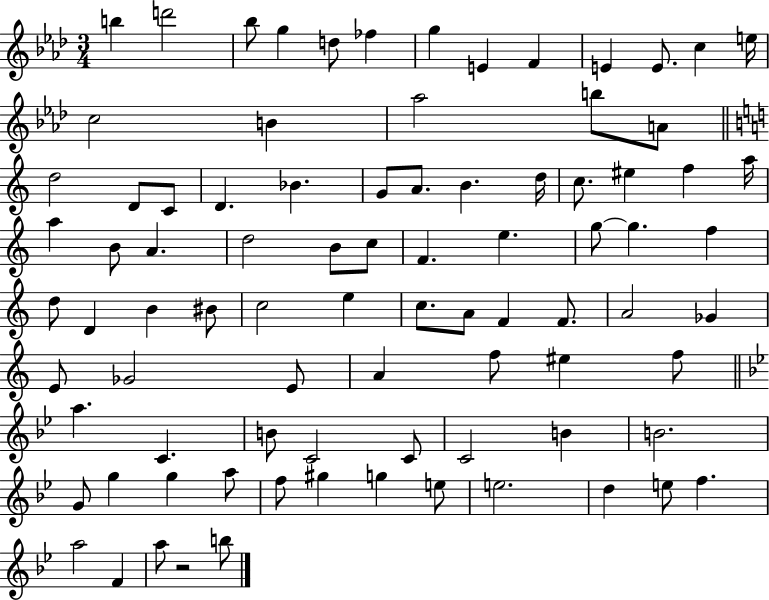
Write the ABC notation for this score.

X:1
T:
M:3/4
L:1/8
K:Ab
=b2 =d'4 | b g2 =d _f2 | g2 =E2 F2 | =E2 =E3/2 c2 =e/2 |
c4 =B2 | a4 =b =A ||
K:C
d4 D C | D3 _B3 | G A3/2 B3 d/2 | c3/2 ^e2 f2 a/2 |
a2 B A3 | d4 B c | F3 e3 | g- g3 f2 |
d D2 B2 ^B | c4 e2 | c3/2 A F2 F3/2 | A4 _G2 |
E _G4 E | A2 f ^e2 f ||
K:Bb
a3 C3 | =B C4 C | C4 =B2 | =B6 |
G g2 g2 a | f ^g2 =g2 =e | =e6 | d2 =e f3 |
a4 F2 | a z4 =b |]